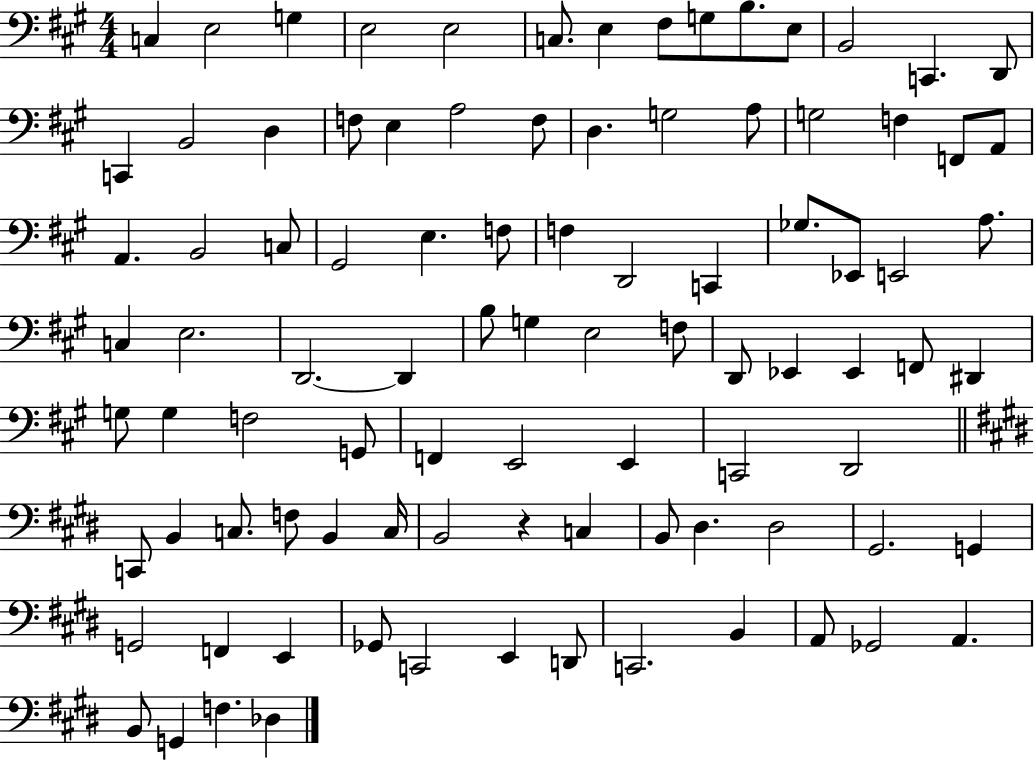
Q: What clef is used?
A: bass